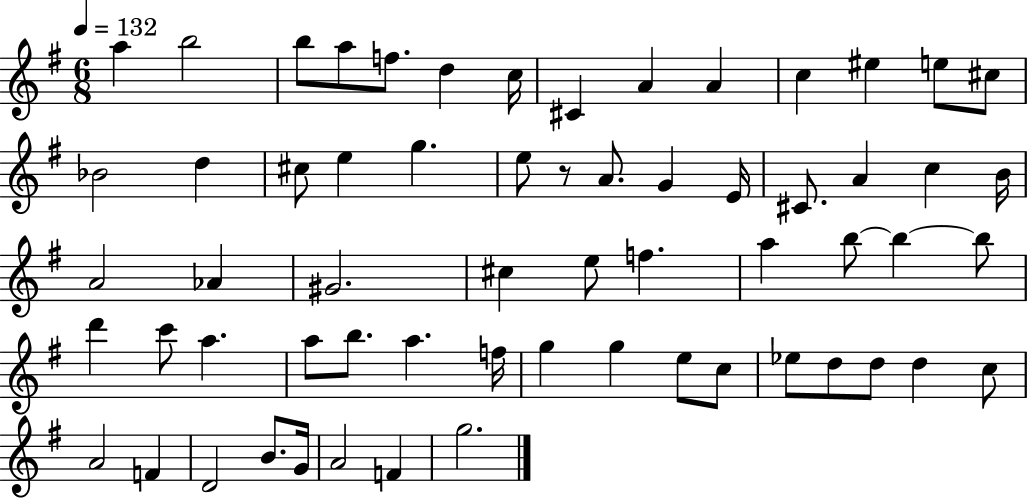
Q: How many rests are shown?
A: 1